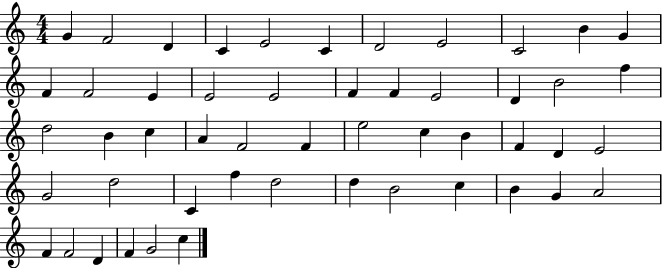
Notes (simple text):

G4/q F4/h D4/q C4/q E4/h C4/q D4/h E4/h C4/h B4/q G4/q F4/q F4/h E4/q E4/h E4/h F4/q F4/q E4/h D4/q B4/h F5/q D5/h B4/q C5/q A4/q F4/h F4/q E5/h C5/q B4/q F4/q D4/q E4/h G4/h D5/h C4/q F5/q D5/h D5/q B4/h C5/q B4/q G4/q A4/h F4/q F4/h D4/q F4/q G4/h C5/q